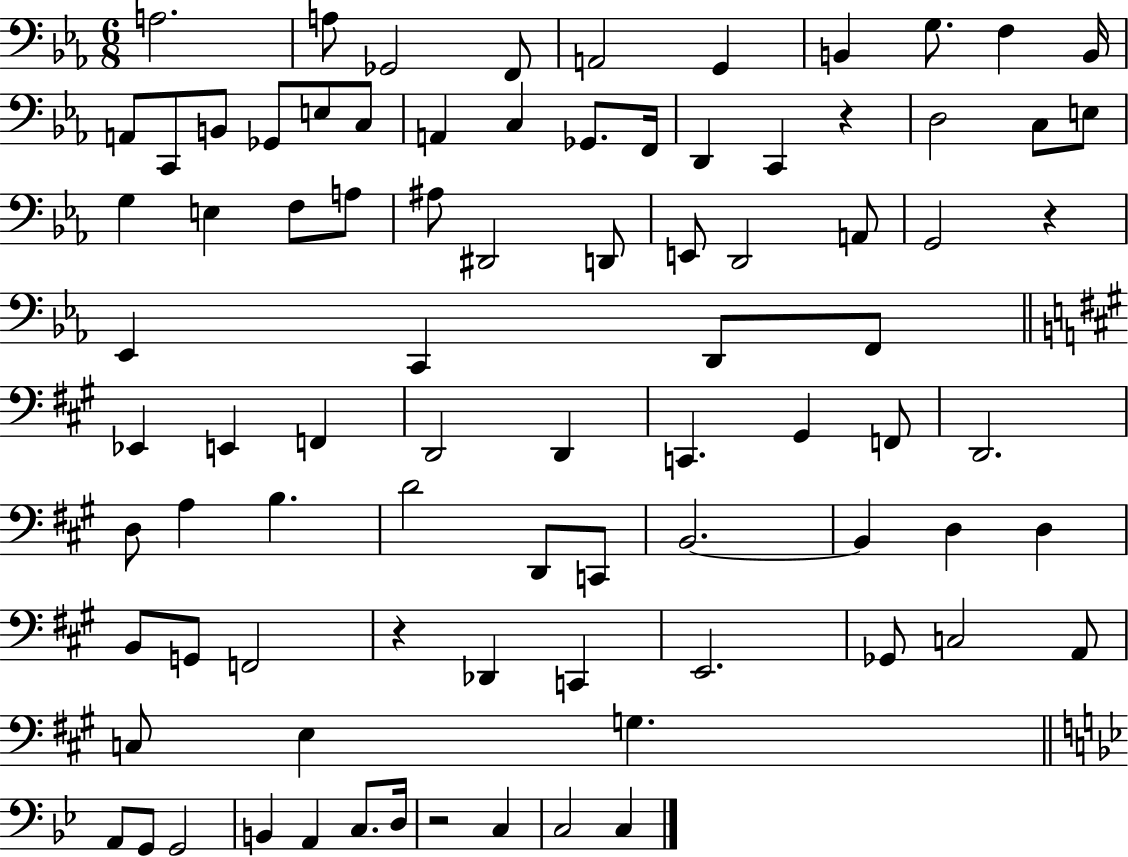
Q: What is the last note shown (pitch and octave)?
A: C3